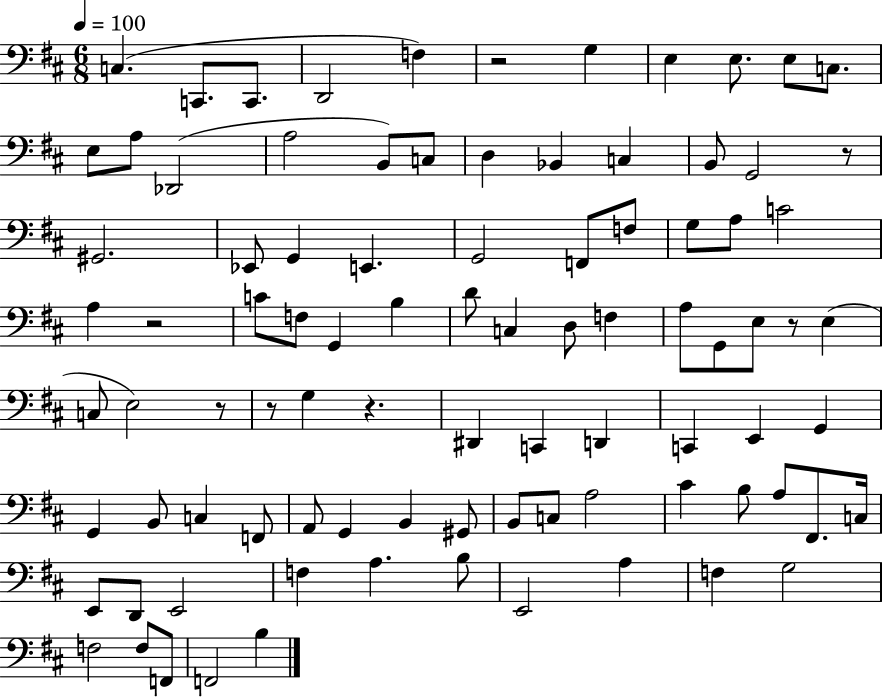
X:1
T:
M:6/8
L:1/8
Q:1/4=100
K:D clef=bass
(=C,3 =C,,3/2 =C,,3/2 | D,,4 =F,2) | z4 G,2 | E,2 E,3/2 E, =C,3/2 |
E, A, (_D,,4 | A,4 B,,) =C, | D,2 _B,,2 =C,2 | B,, G,,4 z |
^G,,6 | _E,, G,,2 =E,,3 | G,,4 =F,, =F, | G, A, =C4 |
A,2 z4 | =C =F, G,,2 B,2 | D =C,2 D, =F,2 | A, G,, E, z (E,2 |
=C, E,4) z | z G,2 z3 | ^D,,2 =C,,2 =D,,2 | =C,,2 E,,2 G,,2 |
G,,2 B,, =C,2 =F,, | A,, G,,2 B,,2 ^G,, | B,, =C, A,4 | C2 B, A, F,,3/2 =C,/2 |
E,, D,, E,,4 | =F,2 A,3 B, | E,,4 A,2 | =F,2 G,4 |
=F,4 =F, =F,, | =F,,4 B,2 |]